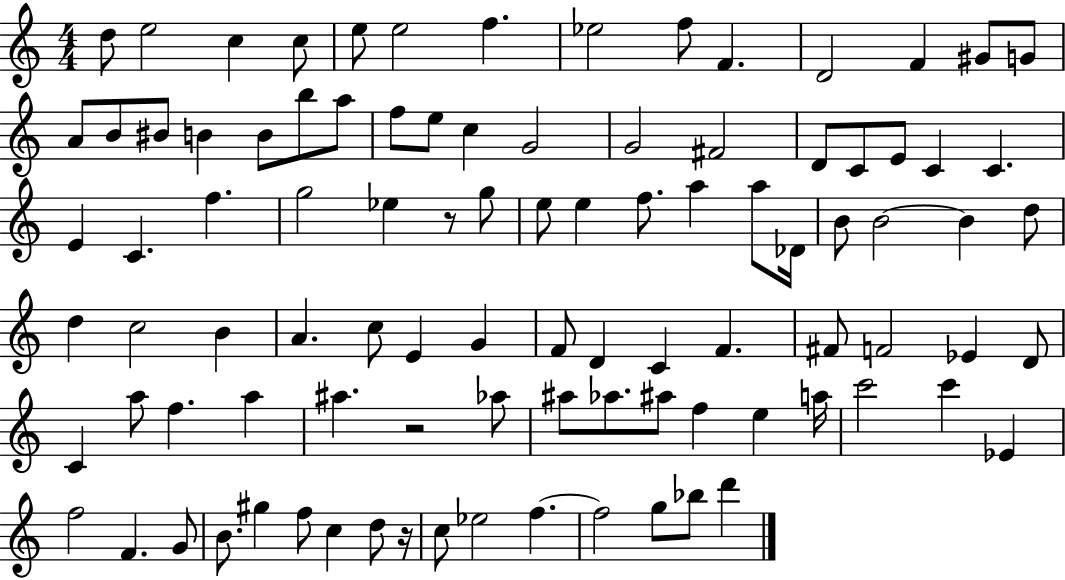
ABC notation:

X:1
T:
M:4/4
L:1/8
K:C
d e4 c2 c | e e4 f3 | _e4 f F3 | D4 F2 ^G =G |
A B ^B =B2 =B =b a | f e c2 G4 | G4 ^F4 | D C E C2 C3 |
E2 C3 f3 | g4 _e2 z g | e e2 f3/2 a2 a _D/2 | B B4- B2 d |
d2 c4 B2 | A3 c E2 G2 | F D2 C2 F3 | ^F =F4 _E2 D |
C2 a f3 a2 | ^a3 z4 _a | ^a _a3/2 ^a f2 e2 =a/2 | c'4 c'2 _E2 |
f4 F3 G | B3/2 ^g2 f c2 d z/2 | c _e4 f3- | f4 g _b d'2 |]